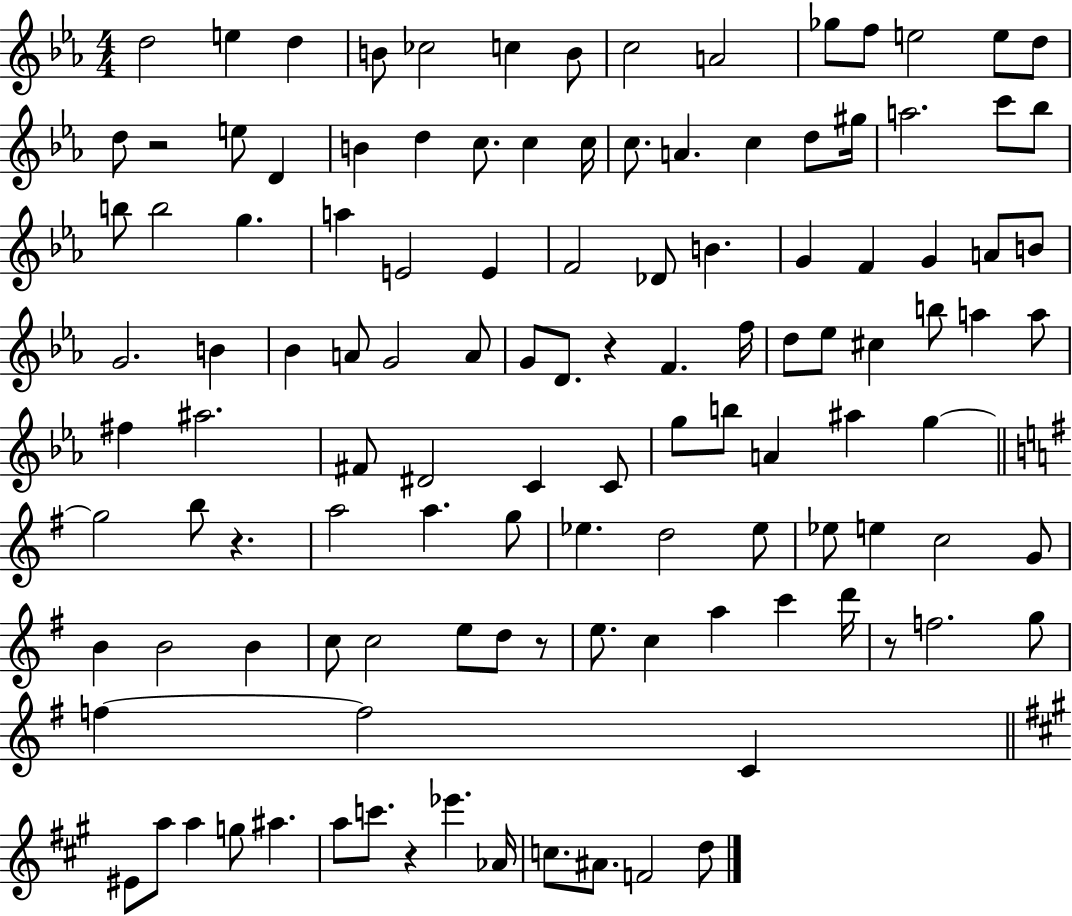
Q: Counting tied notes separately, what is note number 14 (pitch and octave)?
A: D5